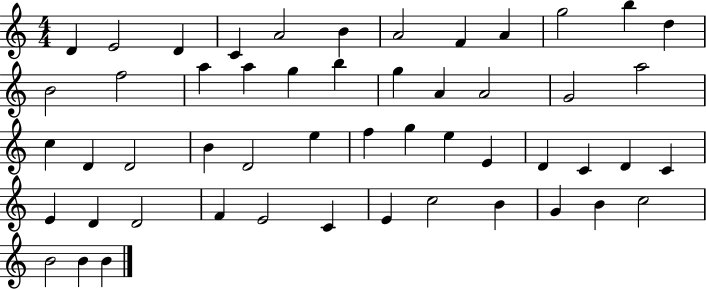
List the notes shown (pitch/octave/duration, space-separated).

D4/q E4/h D4/q C4/q A4/h B4/q A4/h F4/q A4/q G5/h B5/q D5/q B4/h F5/h A5/q A5/q G5/q B5/q G5/q A4/q A4/h G4/h A5/h C5/q D4/q D4/h B4/q D4/h E5/q F5/q G5/q E5/q E4/q D4/q C4/q D4/q C4/q E4/q D4/q D4/h F4/q E4/h C4/q E4/q C5/h B4/q G4/q B4/q C5/h B4/h B4/q B4/q